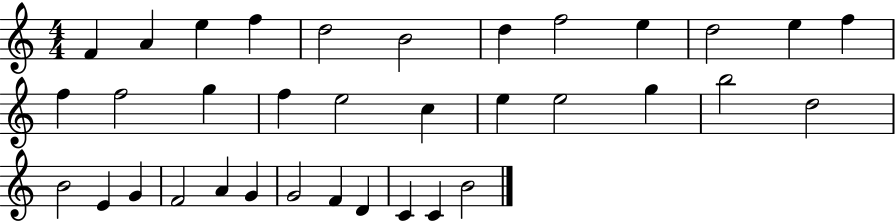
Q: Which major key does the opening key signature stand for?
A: C major